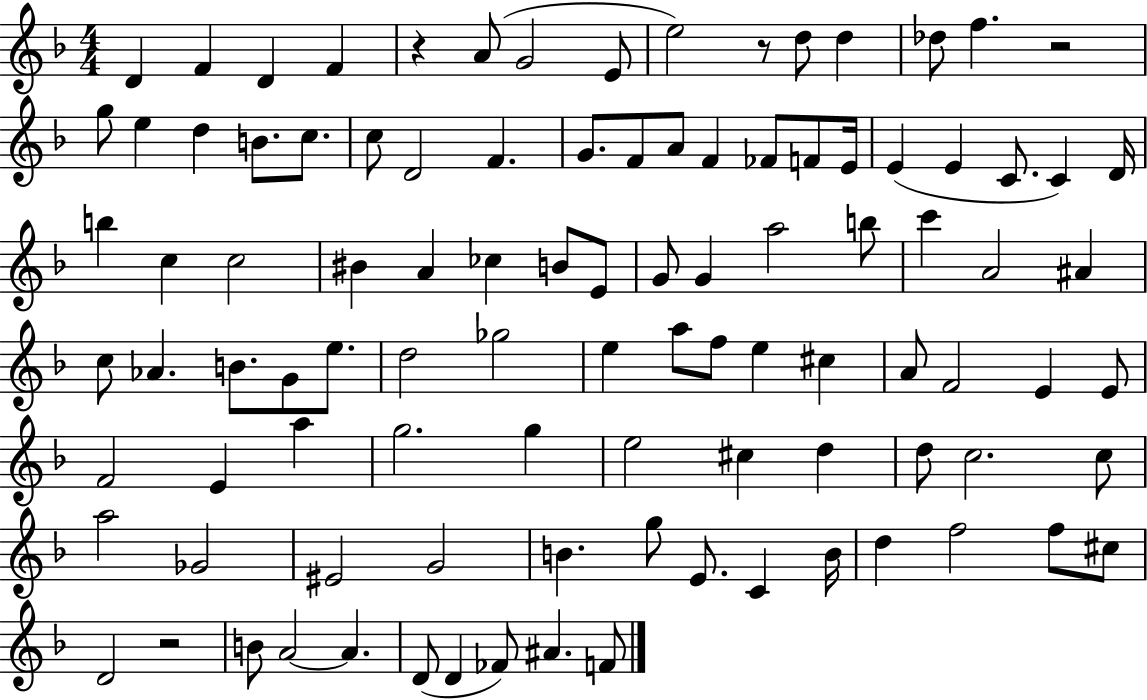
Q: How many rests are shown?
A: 4